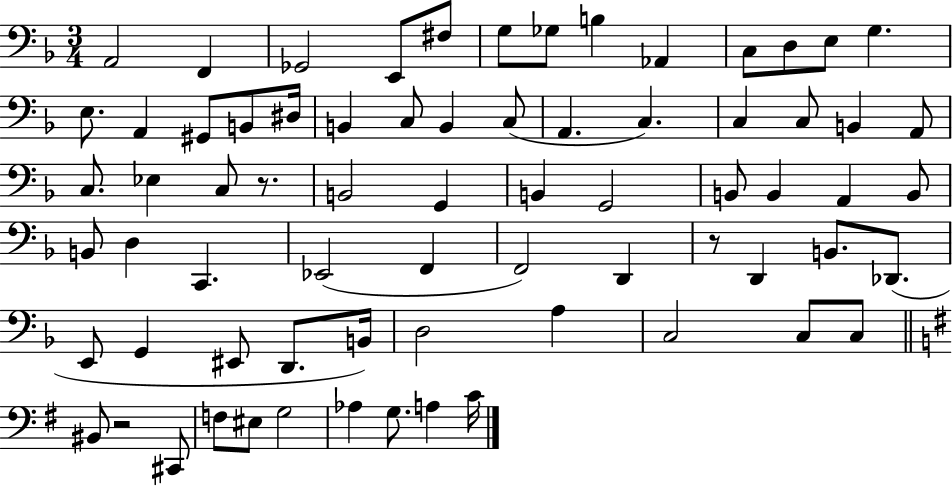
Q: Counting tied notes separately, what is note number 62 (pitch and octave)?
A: F3